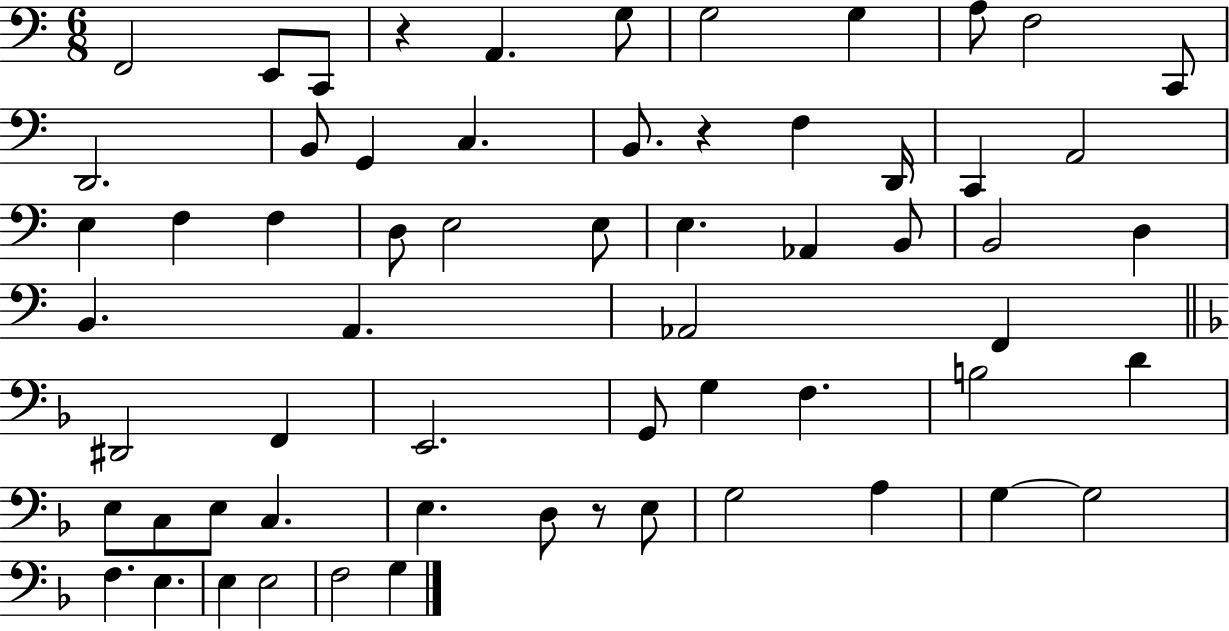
{
  \clef bass
  \numericTimeSignature
  \time 6/8
  \key c \major
  f,2 e,8 c,8 | r4 a,4. g8 | g2 g4 | a8 f2 c,8 | \break d,2. | b,8 g,4 c4. | b,8. r4 f4 d,16 | c,4 a,2 | \break e4 f4 f4 | d8 e2 e8 | e4. aes,4 b,8 | b,2 d4 | \break b,4. a,4. | aes,2 f,4 | \bar "||" \break \key f \major dis,2 f,4 | e,2. | g,8 g4 f4. | b2 d'4 | \break e8 c8 e8 c4. | e4. d8 r8 e8 | g2 a4 | g4~ g2 | \break f4. e4. | e4 e2 | f2 g4 | \bar "|."
}